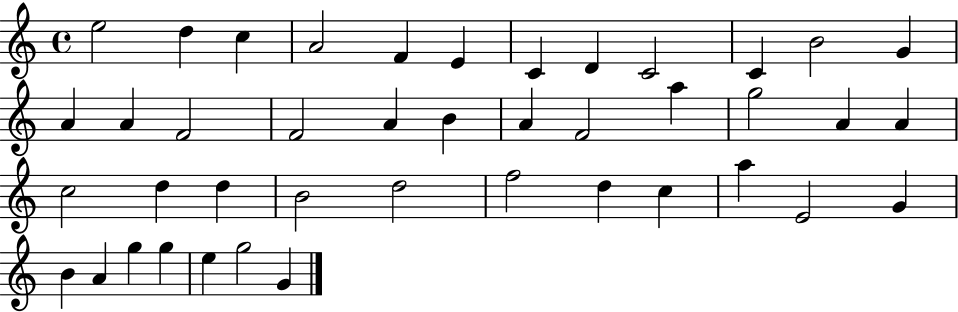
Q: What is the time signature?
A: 4/4